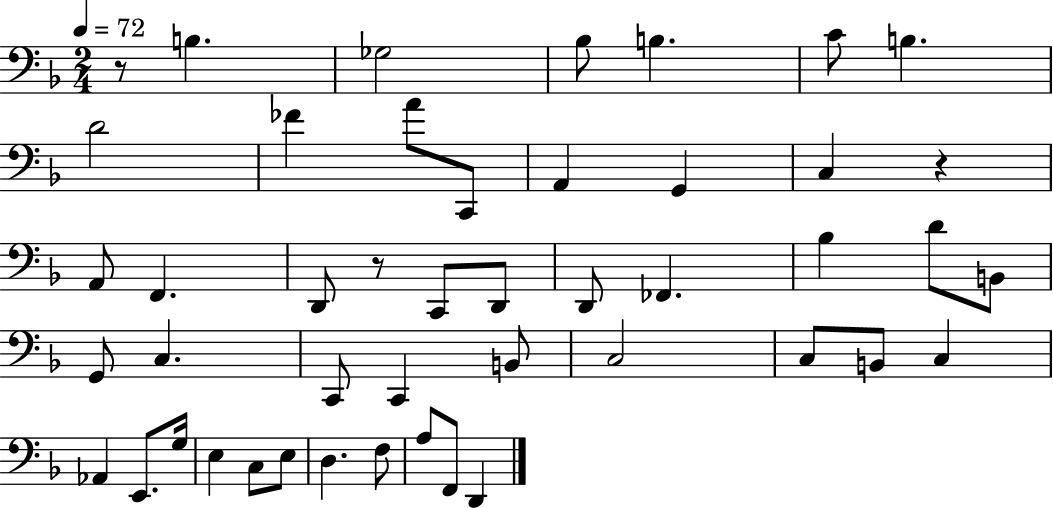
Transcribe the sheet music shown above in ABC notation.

X:1
T:
M:2/4
L:1/8
Q:1/4=72
K:F clef=bass
z =B,3 | _G,4 | B, =B,3 | C =B,3 |
D4 | _F2 A C,, | A,,2 G,,2 | C,2 z2 |
A,, F,,3 | D,, z C,, D,, | D,, _F,,3 | B,2 D =B,, |
G,, C,3 | C,, C,,2 =B,, | C,4 | C, =B,, C,2 |
_A,,2 E,,3/2 G,/2 | E,2 C, E, | D,3 F, | A, F,, D,,2 |]